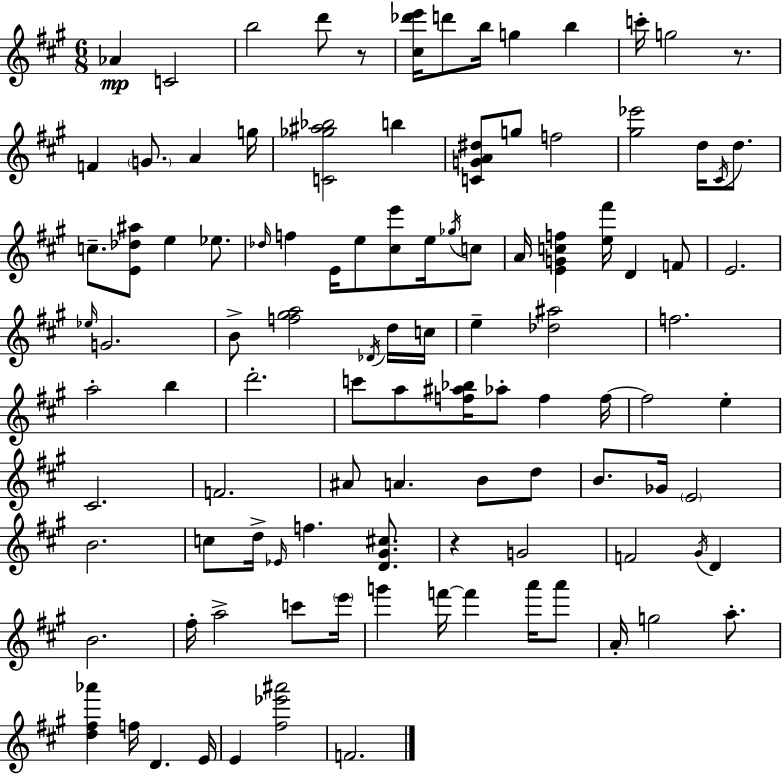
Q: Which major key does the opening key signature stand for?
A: A major